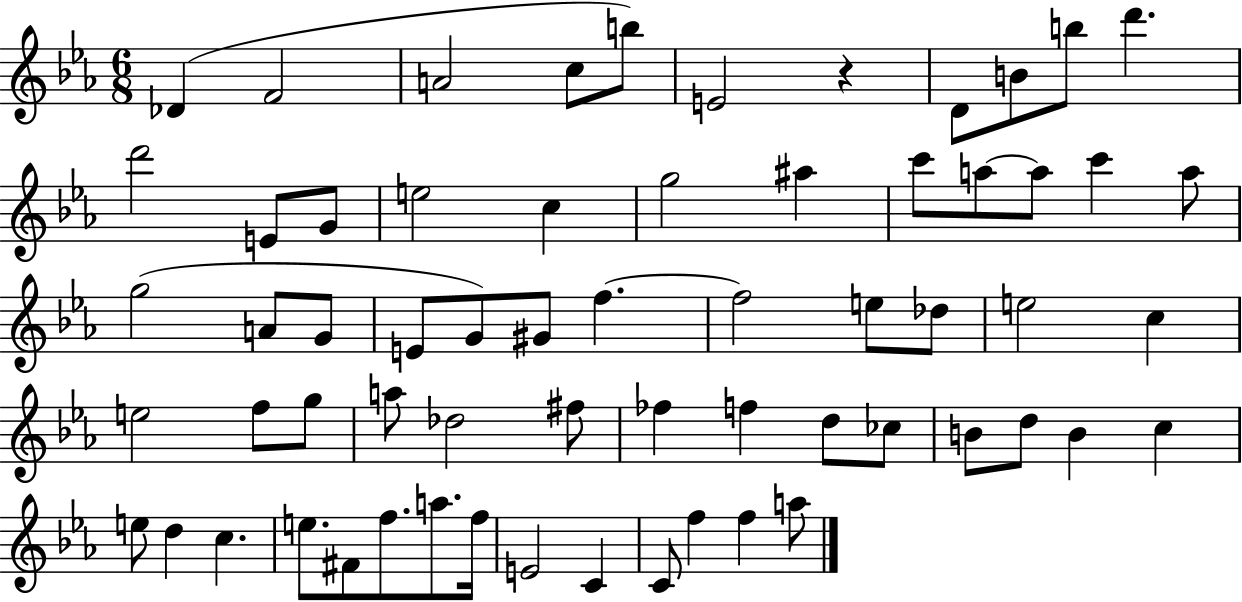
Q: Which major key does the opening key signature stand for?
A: Eb major